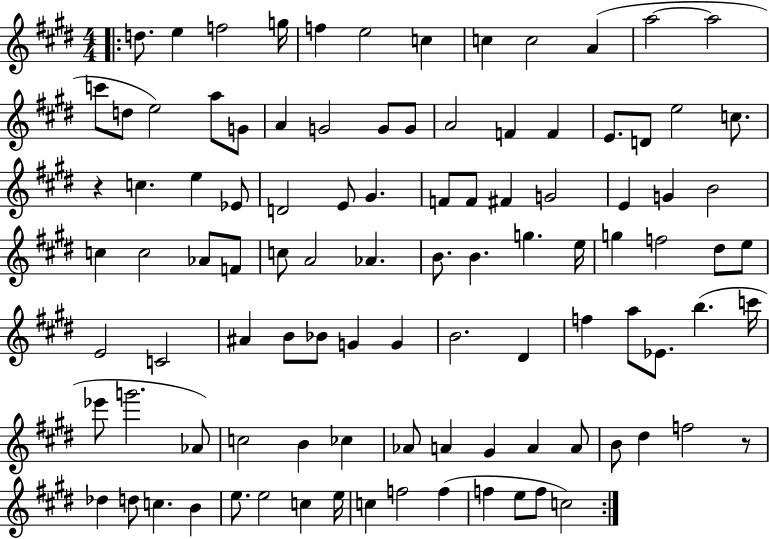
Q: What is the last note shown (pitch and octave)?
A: C5